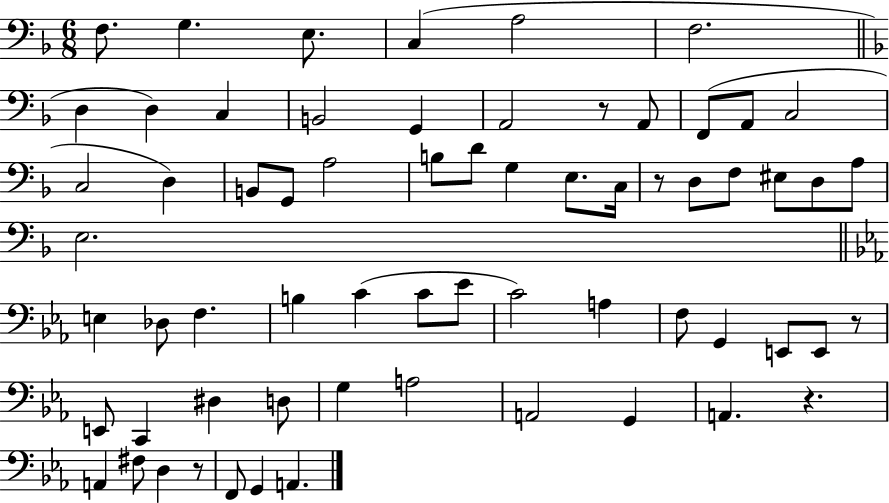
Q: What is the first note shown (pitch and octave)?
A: F3